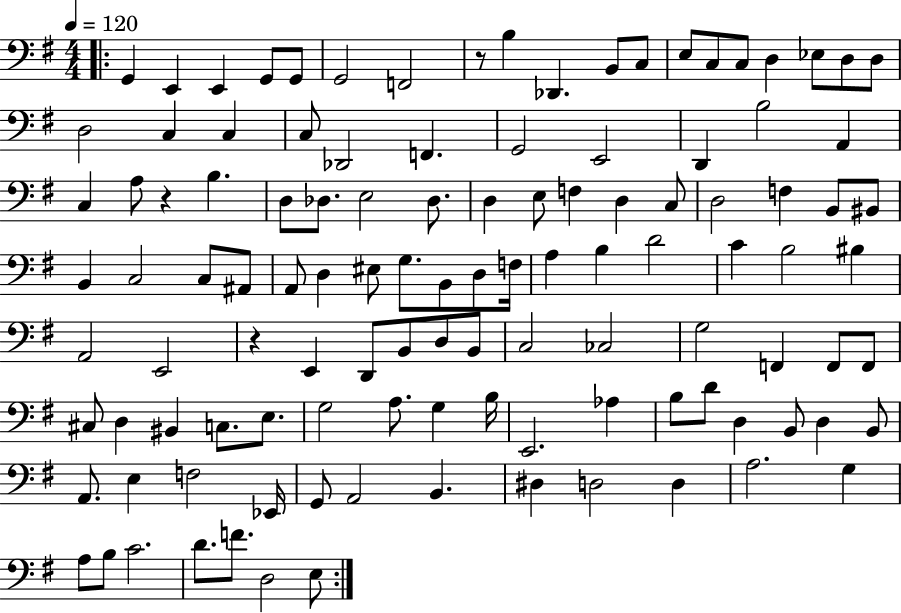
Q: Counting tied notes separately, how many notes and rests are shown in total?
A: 114